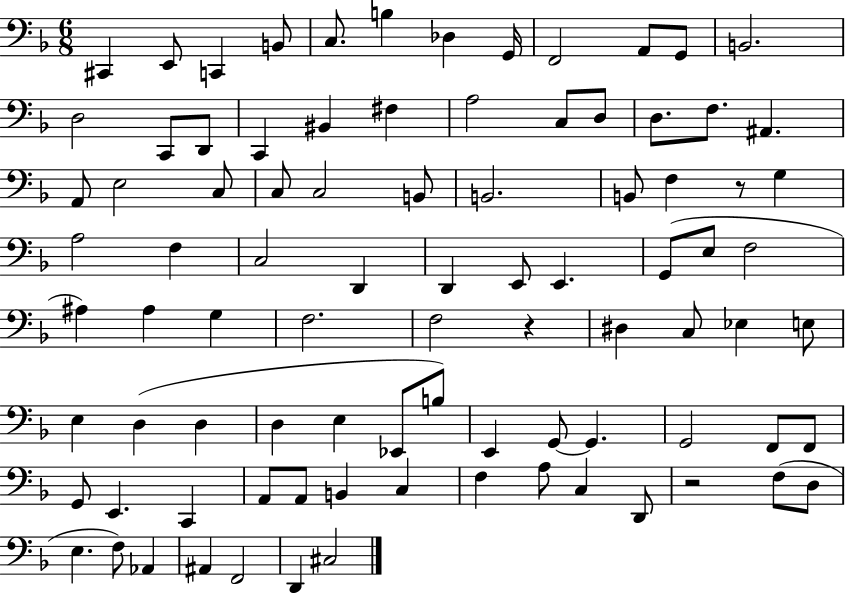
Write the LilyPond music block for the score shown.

{
  \clef bass
  \numericTimeSignature
  \time 6/8
  \key f \major
  cis,4 e,8 c,4 b,8 | c8. b4 des4 g,16 | f,2 a,8 g,8 | b,2. | \break d2 c,8 d,8 | c,4 bis,4 fis4 | a2 c8 d8 | d8. f8. ais,4. | \break a,8 e2 c8 | c8 c2 b,8 | b,2. | b,8 f4 r8 g4 | \break a2 f4 | c2 d,4 | d,4 e,8 e,4. | g,8( e8 f2 | \break ais4) ais4 g4 | f2. | f2 r4 | dis4 c8 ees4 e8 | \break e4 d4( d4 | d4 e4 ees,8 b8) | e,4 g,8~ g,4. | g,2 f,8 f,8 | \break g,8 e,4. c,4 | a,8 a,8 b,4 c4 | f4 a8 c4 d,8 | r2 f8( d8 | \break e4. f8) aes,4 | ais,4 f,2 | d,4 cis2 | \bar "|."
}